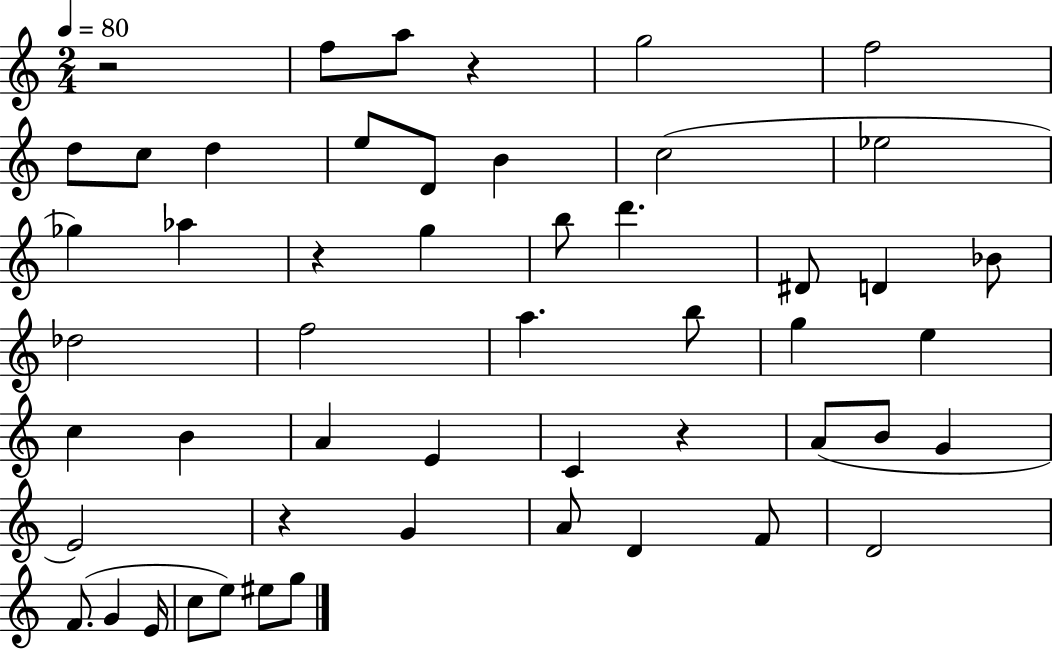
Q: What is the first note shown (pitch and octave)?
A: F5